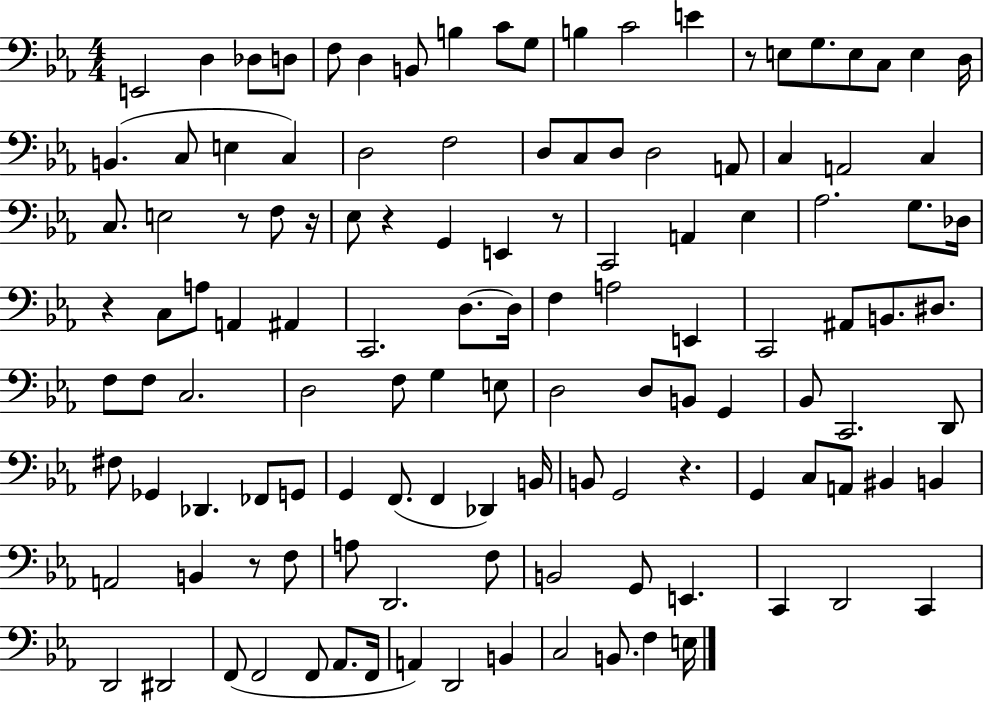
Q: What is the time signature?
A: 4/4